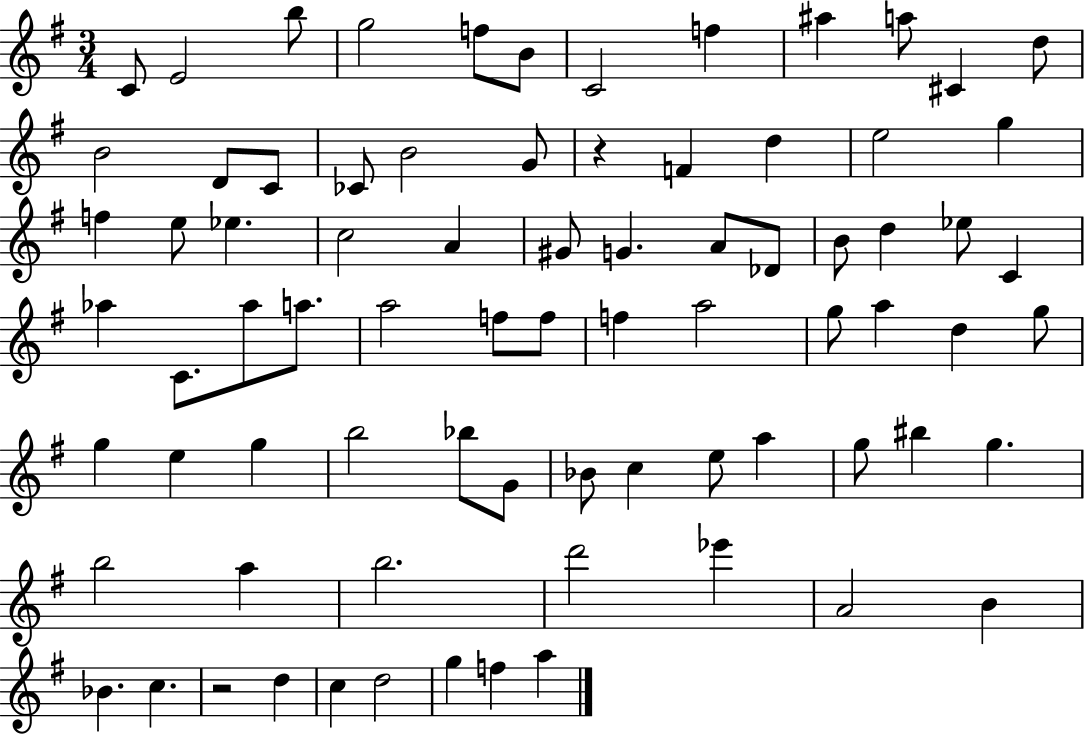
C4/e E4/h B5/e G5/h F5/e B4/e C4/h F5/q A#5/q A5/e C#4/q D5/e B4/h D4/e C4/e Cb4/e B4/h G4/e R/q F4/q D5/q E5/h G5/q F5/q E5/e Eb5/q. C5/h A4/q G#4/e G4/q. A4/e Db4/e B4/e D5/q Eb5/e C4/q Ab5/q C4/e. Ab5/e A5/e. A5/h F5/e F5/e F5/q A5/h G5/e A5/q D5/q G5/e G5/q E5/q G5/q B5/h Bb5/e G4/e Bb4/e C5/q E5/e A5/q G5/e B#5/q G5/q. B5/h A5/q B5/h. D6/h Eb6/q A4/h B4/q Bb4/q. C5/q. R/h D5/q C5/q D5/h G5/q F5/q A5/q